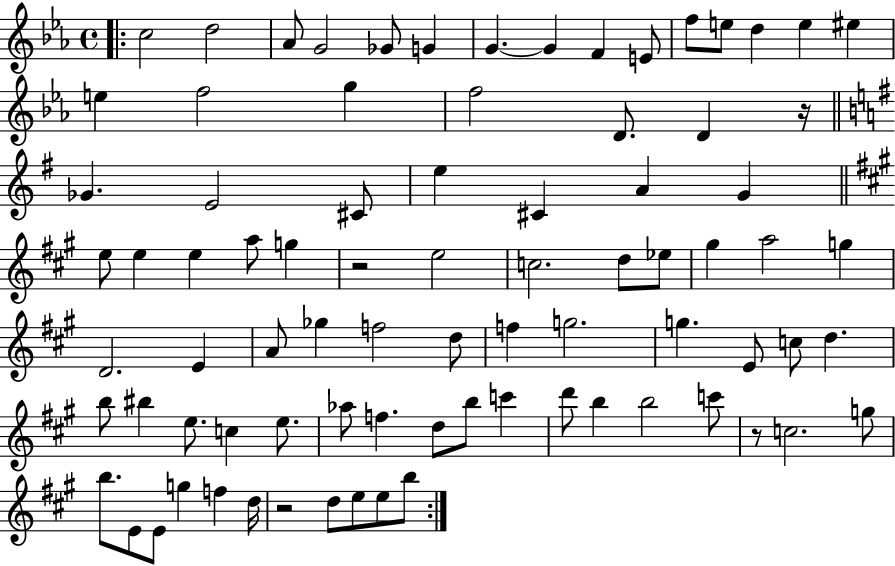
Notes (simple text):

C5/h D5/h Ab4/e G4/h Gb4/e G4/q G4/q. G4/q F4/q E4/e F5/e E5/e D5/q E5/q E#5/q E5/q F5/h G5/q F5/h D4/e. D4/q R/s Gb4/q. E4/h C#4/e E5/q C#4/q A4/q G4/q E5/e E5/q E5/q A5/e G5/q R/h E5/h C5/h. D5/e Eb5/e G#5/q A5/h G5/q D4/h. E4/q A4/e Gb5/q F5/h D5/e F5/q G5/h. G5/q. E4/e C5/e D5/q. B5/e B#5/q E5/e. C5/q E5/e. Ab5/e F5/q. D5/e B5/e C6/q D6/e B5/q B5/h C6/e R/e C5/h. G5/e B5/e. E4/e E4/e G5/q F5/q D5/s R/h D5/e E5/e E5/e B5/e